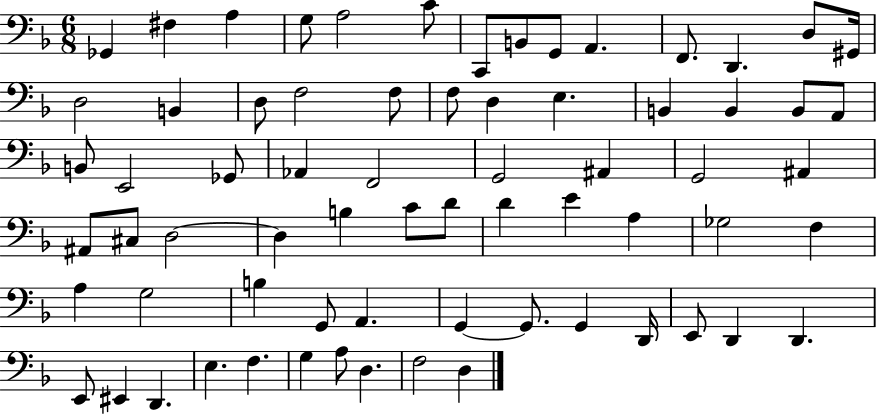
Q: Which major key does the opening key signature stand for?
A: F major